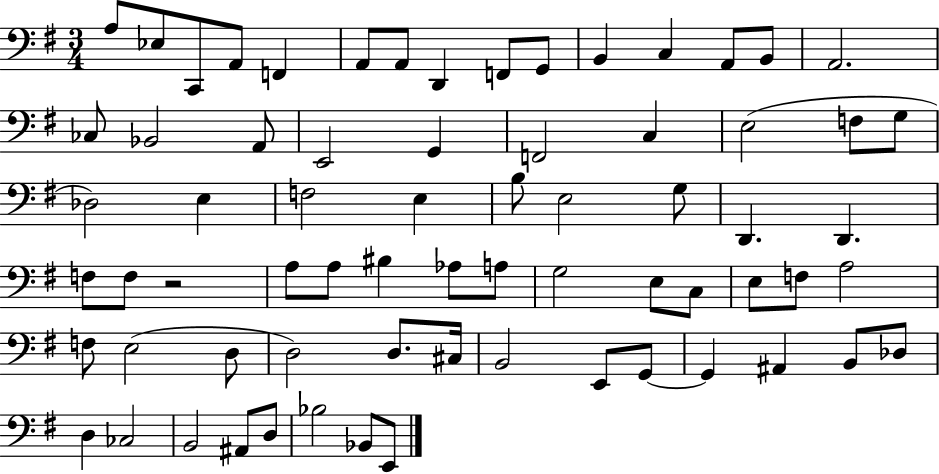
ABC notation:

X:1
T:
M:3/4
L:1/8
K:G clef=bass
A, _E, C,, A,, =F,,2 | A,, A,, D,,2 =F,, G,, | B,,2 C,2 A,, B,, | A,,6 |
_C, _B,,4 A,, | E,,4 G,,2 | =F,,4 C,2 | (E,4 =F, G, |
_D,4) E,2 | =F,4 E,2 | B, E,4 G, | D,,3 D,,3 |
=F, =F, z4 | A, A, ^B,2 _A, =A, | G,4 E, C, | E, =F, A,4 |
=F, (E,4 D, | D,4) D,3/2 ^C,/2 | B,,4 E,, G,,- | G,,2 ^A,,2 B,, _D, |
D,2 _C,4 | B,,4 ^A,, D, | _B,4 _B,, E,, |]